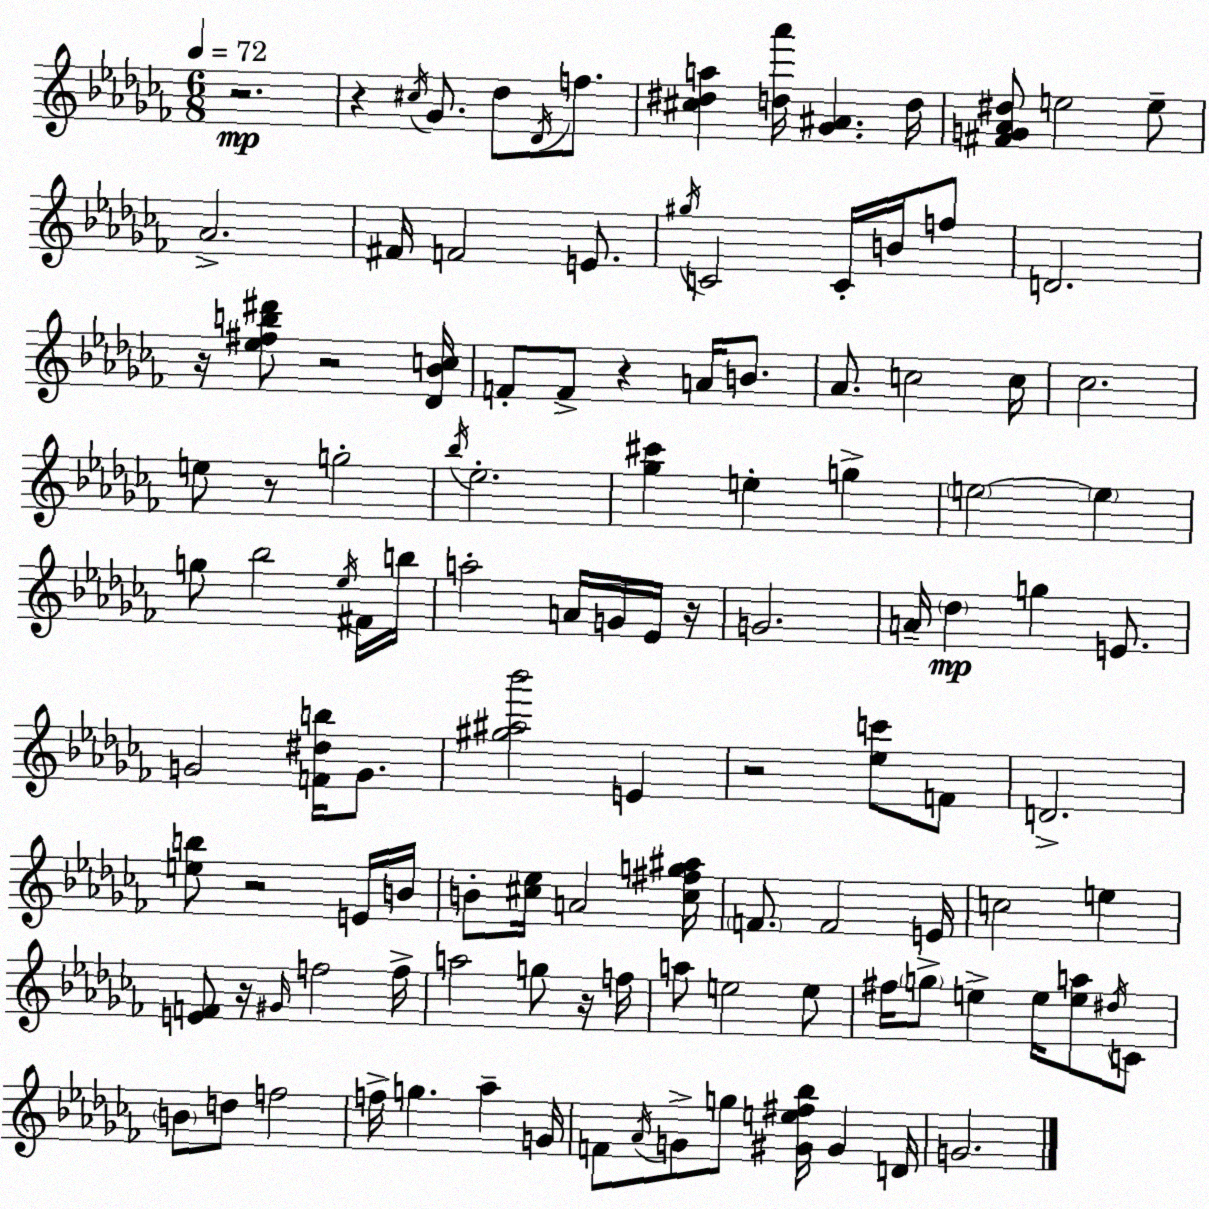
X:1
T:
M:6/8
L:1/8
Q:1/4=72
K:Abm
!mp!z6 | z2 {/^c/2} G3/2 d {/D/2} =f3/2 | [^c^d=a]2 [=d_a']/2 [G^A]3 =d/2 | [^F=GA^d] =e4 !tenuto!=e |
!accent!A6 | ^F/2 =F4 =E3/2 | {/^g/2} =C4 .=C/2 =B/2 =f | =D6 |
z/2 [e^f=b^d'] z4 [_D_B=c]/2 | .=F !accent!=F z2 =A/2 =B3/2 | A3/2 =c4 =c/2 | c6 |
=e z .=g4 | {/b/2} .e6 | [g^c']2 .=e2 !accent!=g2 | =e4- =e2 |
=g b4 {/e/2} ^F/2 =b/2 | .=a4 =A/2 =G/2 E/2 z/2 | =G6 | !tenuto!=A/2 !mp!d2 =g2 =E3/2 |
=G4 [=F^d=b]/2 =G3/2 | [^g^ab']4 =E2 | z4 [e=c'] =F | !accent!=D6 |
[=e=b] z4 =E/2 =B/2 | .=B [^ce]/2 =A4 [^c^f=g^a]/2 | =F3/2 =F4 =E/2 | =c4 =e2 |
[=E=F] z/2 {^G/2} =f4 !accent!=f/2 | =a4 =g z/2 =f/2 | =a =e4 =e | ^f/2 !accent!=g !accent!=e2 =e/2 [=e=a] {/^d/2} =C |
=B =d =f4 | !accent!=f/2 =g3 !tenuto!a2 =G/2 | =F {/A/2} !accent!=G =g [^G=e^fb]/2 ^G2 =D/2 | =G6 |]